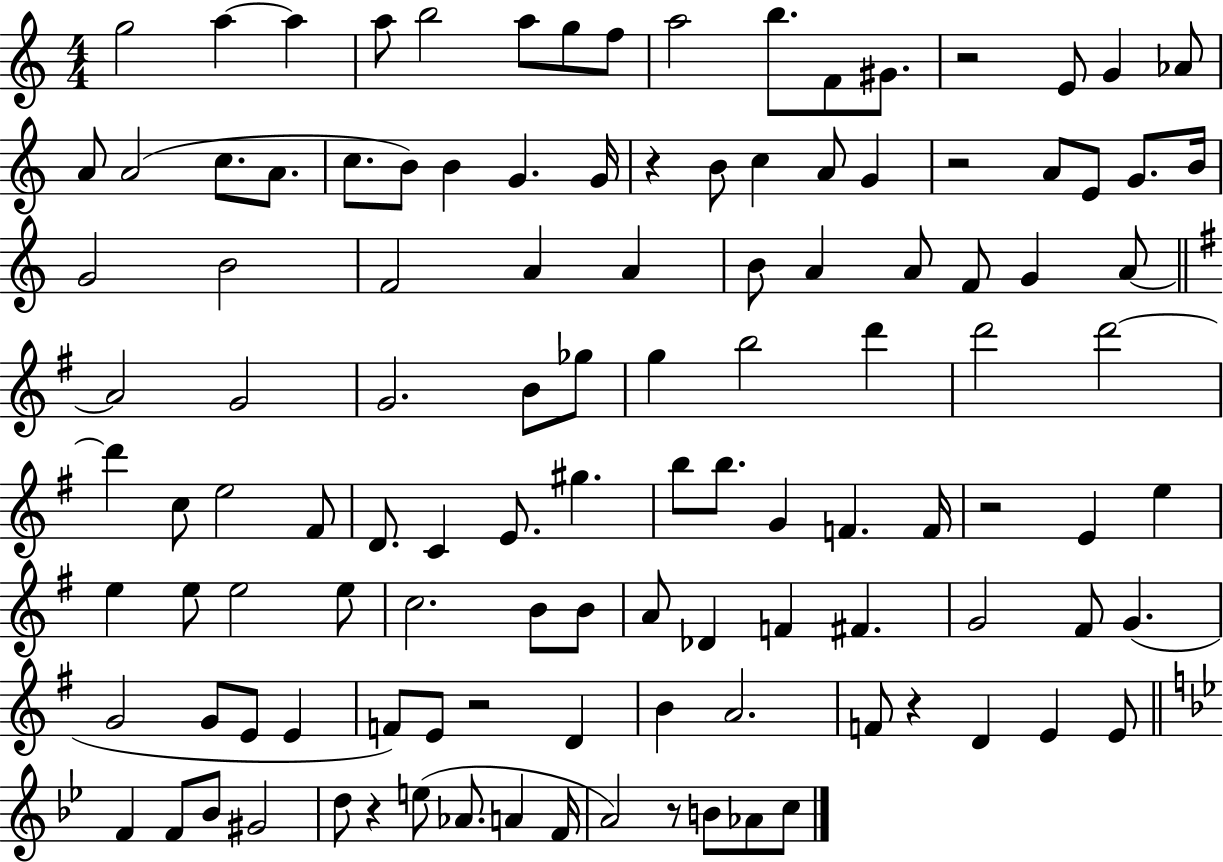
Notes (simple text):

G5/h A5/q A5/q A5/e B5/h A5/e G5/e F5/e A5/h B5/e. F4/e G#4/e. R/h E4/e G4/q Ab4/e A4/e A4/h C5/e. A4/e. C5/e. B4/e B4/q G4/q. G4/s R/q B4/e C5/q A4/e G4/q R/h A4/e E4/e G4/e. B4/s G4/h B4/h F4/h A4/q A4/q B4/e A4/q A4/e F4/e G4/q A4/e A4/h G4/h G4/h. B4/e Gb5/e G5/q B5/h D6/q D6/h D6/h D6/q C5/e E5/h F#4/e D4/e. C4/q E4/e. G#5/q. B5/e B5/e. G4/q F4/q. F4/s R/h E4/q E5/q E5/q E5/e E5/h E5/e C5/h. B4/e B4/e A4/e Db4/q F4/q F#4/q. G4/h F#4/e G4/q. G4/h G4/e E4/e E4/q F4/e E4/e R/h D4/q B4/q A4/h. F4/e R/q D4/q E4/q E4/e F4/q F4/e Bb4/e G#4/h D5/e R/q E5/e Ab4/e. A4/q F4/s A4/h R/e B4/e Ab4/e C5/e